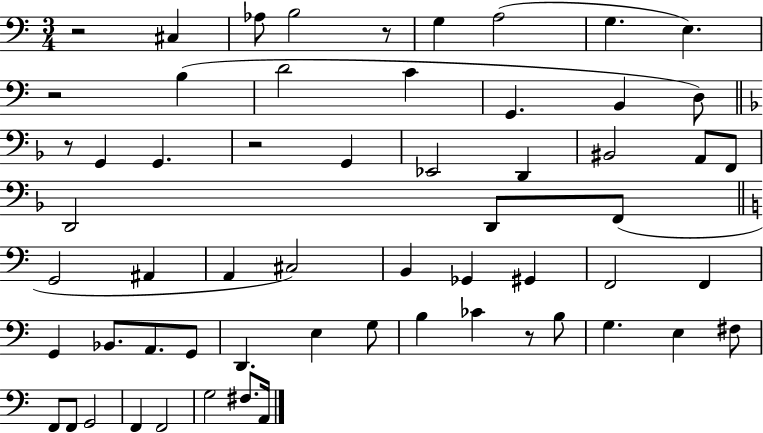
R/h C#3/q Ab3/e B3/h R/e G3/q A3/h G3/q. E3/q. R/h B3/q D4/h C4/q G2/q. B2/q D3/e R/e G2/q G2/q. R/h G2/q Eb2/h D2/q B#2/h A2/e F2/e D2/h D2/e F2/e G2/h A#2/q A2/q C#3/h B2/q Gb2/q G#2/q F2/h F2/q G2/q Bb2/e. A2/e. G2/e D2/q. E3/q G3/e B3/q Cb4/q R/e B3/e G3/q. E3/q F#3/e F2/e F2/e G2/h F2/q F2/h G3/h F#3/e. A2/s